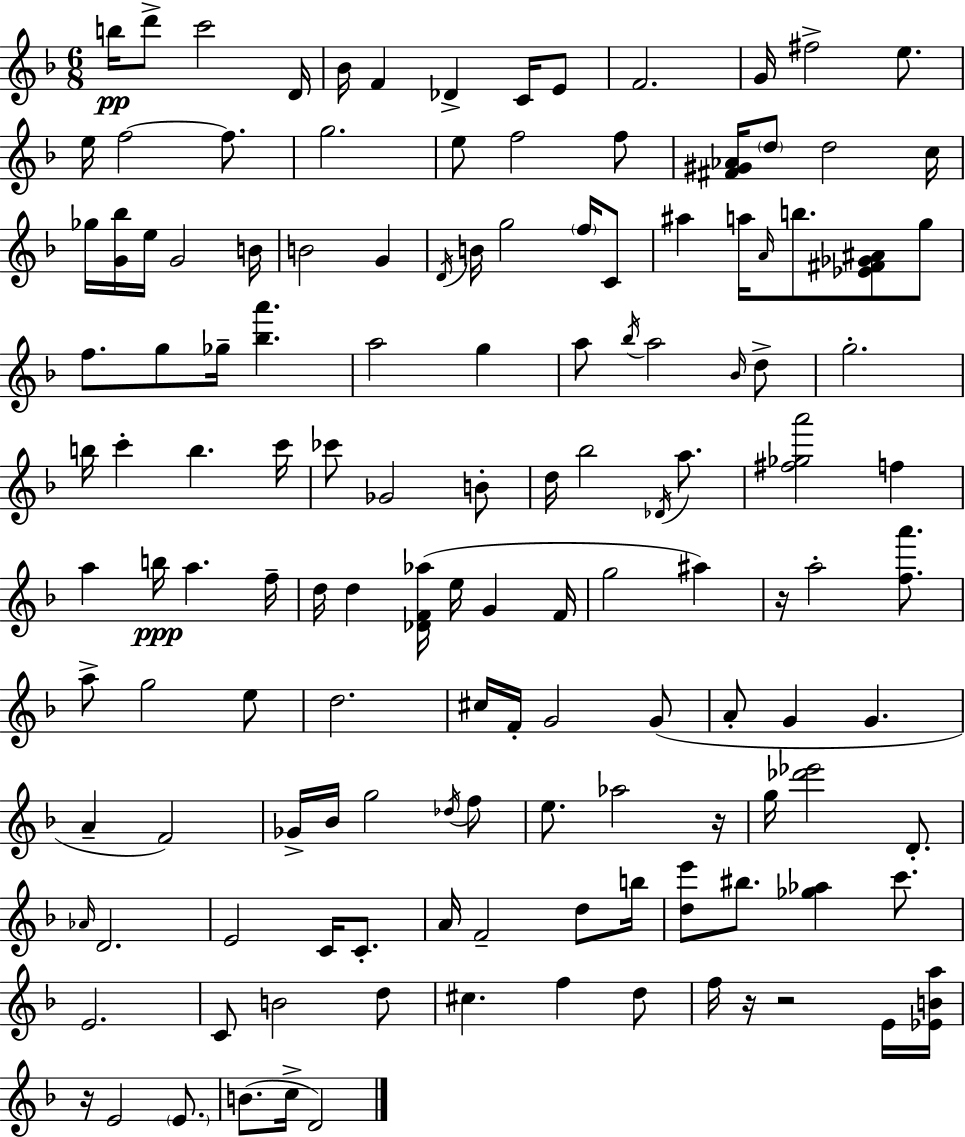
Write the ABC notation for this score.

X:1
T:
M:6/8
L:1/8
K:Dm
!pp!=b/2 !accent!d' c'4 D/2 | B/2 F2 !accent!_D2 C/2 E | F6 | G/2 !accent!^f4 e3/2 |
e/2 f4- f3/2 | g6 | e f4 f | [^F^G_A]/2 d d4 c/2 |
_g/2 [=Gb]/2 e/2 =G4 =B/2 | =B4 G2 | {/D/2} =B/2 g4 f/2 C | ^a2 =a/2 {=A/2} =b3/2 [_E^F_G^A] =g |
f3/2 g !tenuto!_g/2 [ba']3 | a4 g2 | a {/b/2} a4 {B/2} !accent!d | .g6 |
=b/2 .c'2 =b3 c'/2 | _c' _G4 .=B | d/2 b4 {/_D/2} a3/2 | [^f_ga']4 =f2 |
a2 !ppp!=b/2 a3 !tenuto!f/2 | d/2 d2 ([_DF_a]/2 e/2 G2 F/2 | g4 ^a2) | z/2 .a4 [fa']3/2 |
!accent!a g4 e | d6 | ^c/2 .F/2 G4 (G | .A G2 G3 |
!tenuto!A2 F4) | !accent!_G/2 B/2 =g4 {/_d/2} f | e3/2 _a4 z/2 | g/2 [_d'_e']4 .=D3/2 |
{_A/2} D6 | E4 C/2 .C3/2 | A/2 !tenuto!F4 d =b/2 | [de'] ^b3/2 [_g_a]2 c'3/2 |
E6 | C =B4 d | ^c3 f2 d | f/2 z/2 z4 E/2 [_E=Ba]/2 |
z/2 E4 E3/2 | (=B3/2 !accent!c/2 D4) |]